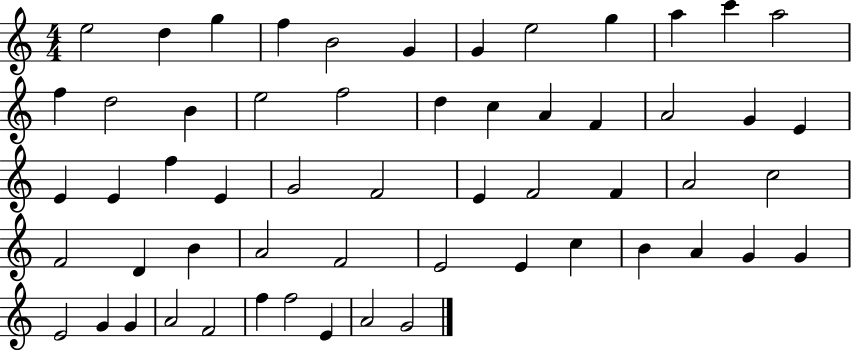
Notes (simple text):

E5/h D5/q G5/q F5/q B4/h G4/q G4/q E5/h G5/q A5/q C6/q A5/h F5/q D5/h B4/q E5/h F5/h D5/q C5/q A4/q F4/q A4/h G4/q E4/q E4/q E4/q F5/q E4/q G4/h F4/h E4/q F4/h F4/q A4/h C5/h F4/h D4/q B4/q A4/h F4/h E4/h E4/q C5/q B4/q A4/q G4/q G4/q E4/h G4/q G4/q A4/h F4/h F5/q F5/h E4/q A4/h G4/h